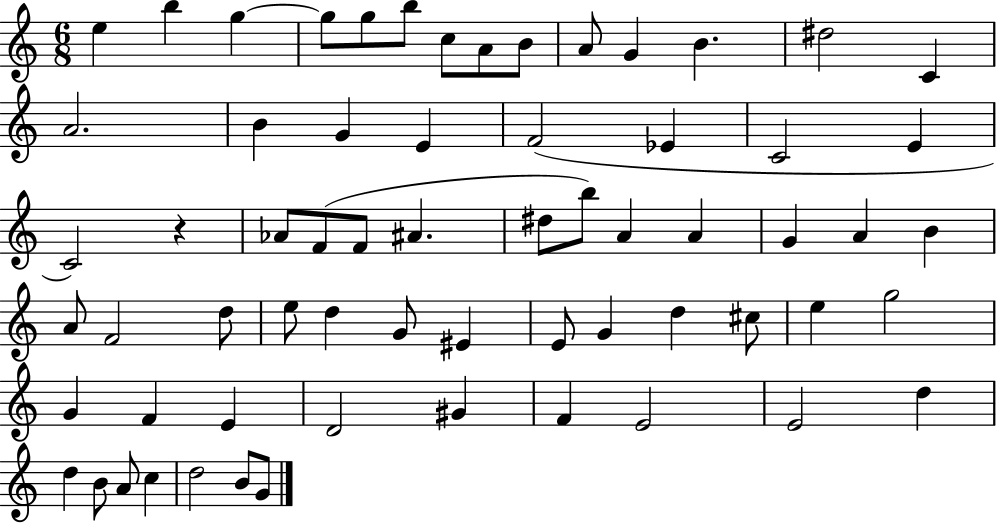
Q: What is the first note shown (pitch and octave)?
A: E5